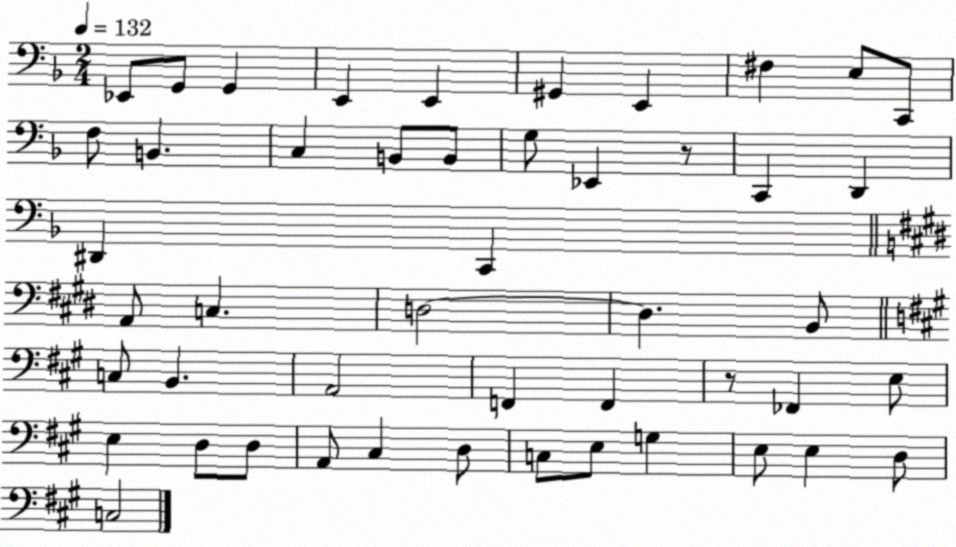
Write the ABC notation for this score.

X:1
T:
M:2/4
L:1/8
Q:1/4=132
K:F clef=bass
_E,, G,, G,,2 | E,,2 E,,2 | ^G,,2 E,,2 | ^F,2 E, C,, |
F, =B,,3 | C,2 =B,, =B,, | G, _E,,2 z | C,,2 D,,2 |
^D,,2 C,,2 ||
K:E clef=bass
A,, =C,3 | =D,4- | =D,3 B,, ||
K:A clef=bass
=C, B,,3 | A,,4 | =F,,2 =F,,2 | z _F,,2 E, |
E,2 D, D, | A,, C,2 D, | =C, E, =G,2 | E, E,2 D, |
=C,4 |]